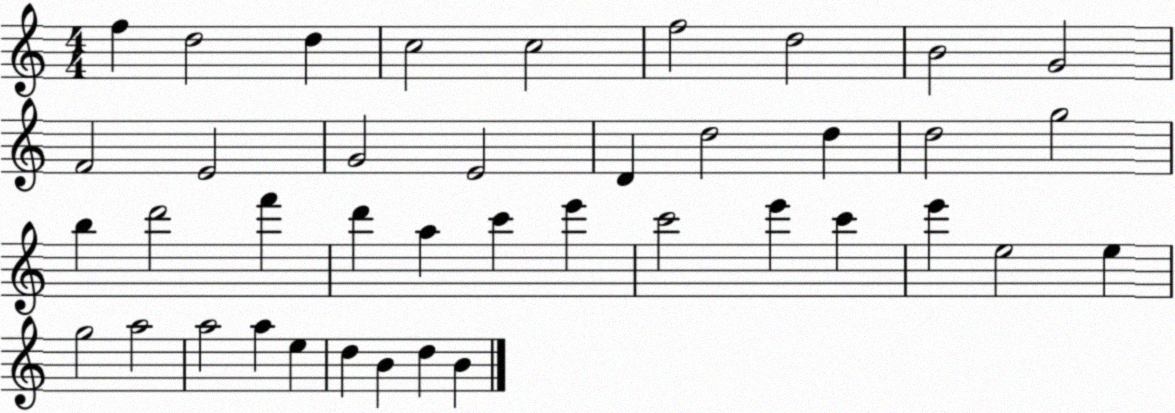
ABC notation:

X:1
T:
M:4/4
L:1/8
K:C
f2 d4 d2 | c4 c4 | f4 d4 | B4 G4 |
F4 E4 | G4 E4 | D2 d4 d2 | d4 g4 |
b2 d'4 f'2 | d'2 a2 c'2 e'2 | c'4 e'2 c'2 | e'2 e4 e2 |
g4 a4 | a4 a2 e2 | d2 B2 d2 B2 |]